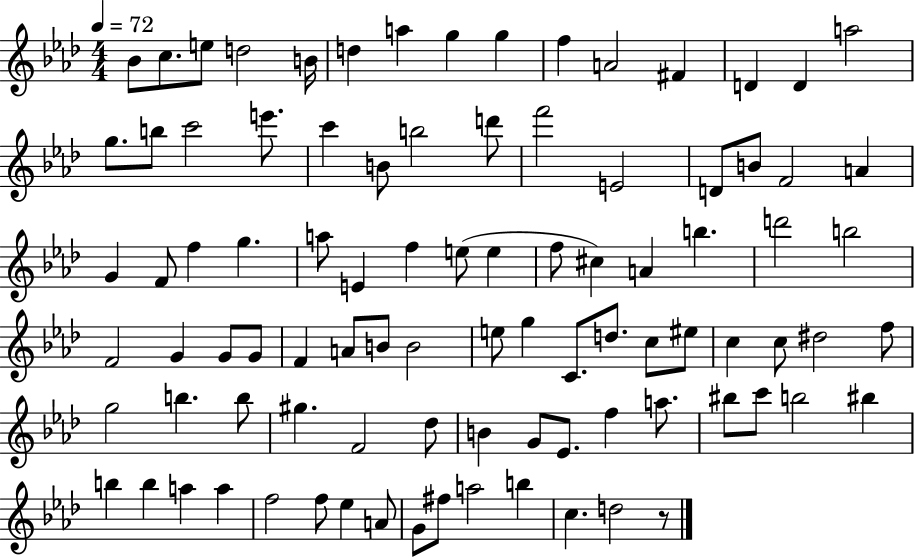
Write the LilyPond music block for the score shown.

{
  \clef treble
  \numericTimeSignature
  \time 4/4
  \key aes \major
  \tempo 4 = 72
  bes'8 c''8. e''8 d''2 b'16 | d''4 a''4 g''4 g''4 | f''4 a'2 fis'4 | d'4 d'4 a''2 | \break g''8. b''8 c'''2 e'''8. | c'''4 b'8 b''2 d'''8 | f'''2 e'2 | d'8 b'8 f'2 a'4 | \break g'4 f'8 f''4 g''4. | a''8 e'4 f''4 e''8( e''4 | f''8 cis''4) a'4 b''4. | d'''2 b''2 | \break f'2 g'4 g'8 g'8 | f'4 a'8 b'8 b'2 | e''8 g''4 c'8. d''8. c''8 eis''8 | c''4 c''8 dis''2 f''8 | \break g''2 b''4. b''8 | gis''4. f'2 des''8 | b'4 g'8 ees'8. f''4 a''8. | bis''8 c'''8 b''2 bis''4 | \break b''4 b''4 a''4 a''4 | f''2 f''8 ees''4 a'8 | g'8 fis''8 a''2 b''4 | c''4. d''2 r8 | \break \bar "|."
}